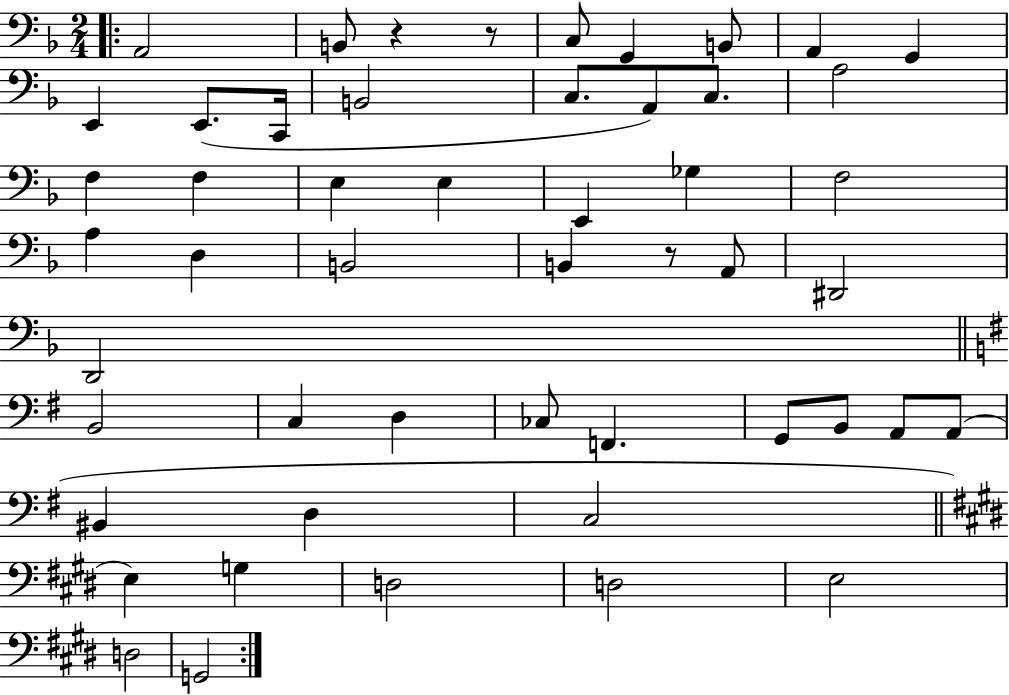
A2/h B2/e R/q R/e C3/e G2/q B2/e A2/q G2/q E2/q E2/e. C2/s B2/h C3/e. A2/e C3/e. A3/h F3/q F3/q E3/q E3/q E2/q Gb3/q F3/h A3/q D3/q B2/h B2/q R/e A2/e D#2/h D2/h B2/h C3/q D3/q Cb3/e F2/q. G2/e B2/e A2/e A2/e B#2/q D3/q C3/h E3/q G3/q D3/h D3/h E3/h D3/h G2/h